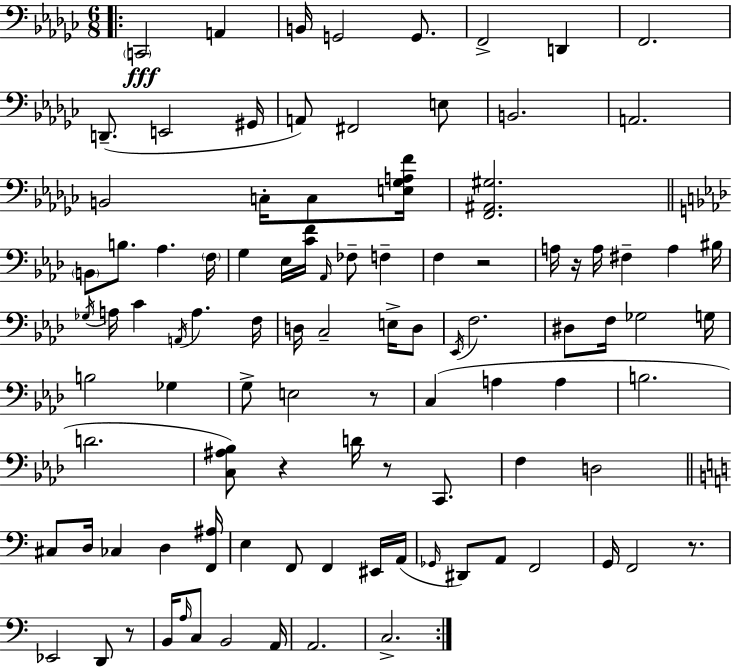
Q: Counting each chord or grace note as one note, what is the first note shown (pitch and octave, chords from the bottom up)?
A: C2